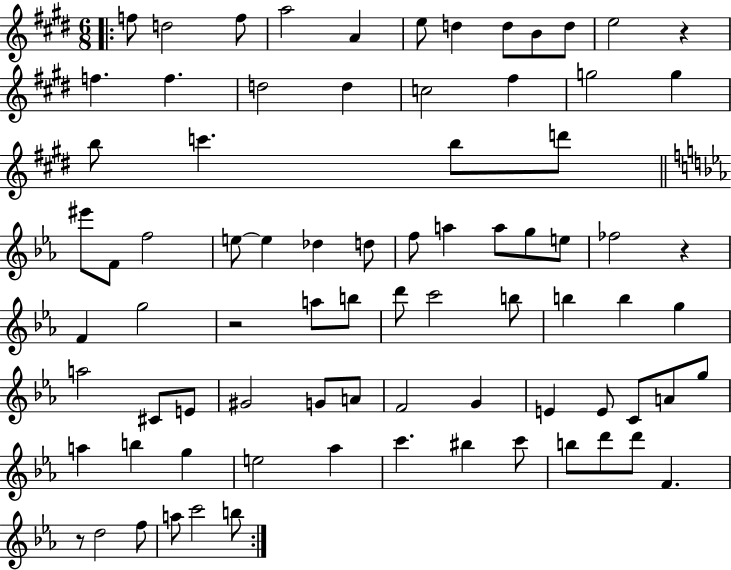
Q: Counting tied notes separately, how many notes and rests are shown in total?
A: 80